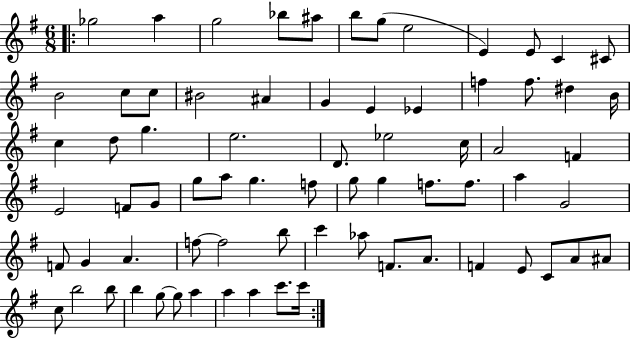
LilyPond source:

{
  \clef treble
  \numericTimeSignature
  \time 6/8
  \key g \major
  \repeat volta 2 { \bar ".|:" ges''2 a''4 | g''2 bes''8 ais''8 | b''8 g''8( e''2 | e'4) e'8 c'4 cis'8 | \break b'2 c''8 c''8 | bis'2 ais'4 | g'4 e'4 ees'4 | f''4 f''8. dis''4 b'16 | \break c''4 d''8 g''4. | e''2. | d'8. ees''2 c''16 | a'2 f'4 | \break e'2 f'8 g'8 | g''8 a''8 g''4. f''8 | g''8 g''4 f''8. f''8. | a''4 g'2 | \break f'8 g'4 a'4. | f''8~ f''2 b''8 | c'''4 aes''8 f'8. a'8. | f'4 e'8 c'8 a'8 ais'8 | \break c''8 b''2 b''8 | b''4 g''8~ g''8 a''4 | a''4 a''4 c'''8. c'''16 | }
}